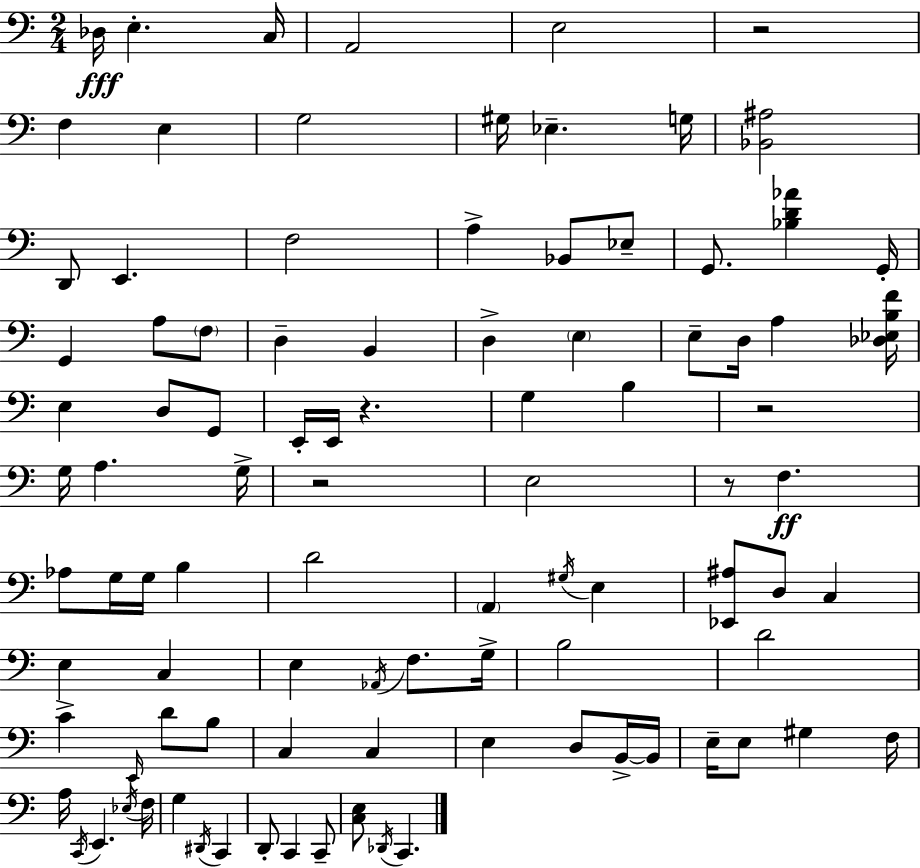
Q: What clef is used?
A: bass